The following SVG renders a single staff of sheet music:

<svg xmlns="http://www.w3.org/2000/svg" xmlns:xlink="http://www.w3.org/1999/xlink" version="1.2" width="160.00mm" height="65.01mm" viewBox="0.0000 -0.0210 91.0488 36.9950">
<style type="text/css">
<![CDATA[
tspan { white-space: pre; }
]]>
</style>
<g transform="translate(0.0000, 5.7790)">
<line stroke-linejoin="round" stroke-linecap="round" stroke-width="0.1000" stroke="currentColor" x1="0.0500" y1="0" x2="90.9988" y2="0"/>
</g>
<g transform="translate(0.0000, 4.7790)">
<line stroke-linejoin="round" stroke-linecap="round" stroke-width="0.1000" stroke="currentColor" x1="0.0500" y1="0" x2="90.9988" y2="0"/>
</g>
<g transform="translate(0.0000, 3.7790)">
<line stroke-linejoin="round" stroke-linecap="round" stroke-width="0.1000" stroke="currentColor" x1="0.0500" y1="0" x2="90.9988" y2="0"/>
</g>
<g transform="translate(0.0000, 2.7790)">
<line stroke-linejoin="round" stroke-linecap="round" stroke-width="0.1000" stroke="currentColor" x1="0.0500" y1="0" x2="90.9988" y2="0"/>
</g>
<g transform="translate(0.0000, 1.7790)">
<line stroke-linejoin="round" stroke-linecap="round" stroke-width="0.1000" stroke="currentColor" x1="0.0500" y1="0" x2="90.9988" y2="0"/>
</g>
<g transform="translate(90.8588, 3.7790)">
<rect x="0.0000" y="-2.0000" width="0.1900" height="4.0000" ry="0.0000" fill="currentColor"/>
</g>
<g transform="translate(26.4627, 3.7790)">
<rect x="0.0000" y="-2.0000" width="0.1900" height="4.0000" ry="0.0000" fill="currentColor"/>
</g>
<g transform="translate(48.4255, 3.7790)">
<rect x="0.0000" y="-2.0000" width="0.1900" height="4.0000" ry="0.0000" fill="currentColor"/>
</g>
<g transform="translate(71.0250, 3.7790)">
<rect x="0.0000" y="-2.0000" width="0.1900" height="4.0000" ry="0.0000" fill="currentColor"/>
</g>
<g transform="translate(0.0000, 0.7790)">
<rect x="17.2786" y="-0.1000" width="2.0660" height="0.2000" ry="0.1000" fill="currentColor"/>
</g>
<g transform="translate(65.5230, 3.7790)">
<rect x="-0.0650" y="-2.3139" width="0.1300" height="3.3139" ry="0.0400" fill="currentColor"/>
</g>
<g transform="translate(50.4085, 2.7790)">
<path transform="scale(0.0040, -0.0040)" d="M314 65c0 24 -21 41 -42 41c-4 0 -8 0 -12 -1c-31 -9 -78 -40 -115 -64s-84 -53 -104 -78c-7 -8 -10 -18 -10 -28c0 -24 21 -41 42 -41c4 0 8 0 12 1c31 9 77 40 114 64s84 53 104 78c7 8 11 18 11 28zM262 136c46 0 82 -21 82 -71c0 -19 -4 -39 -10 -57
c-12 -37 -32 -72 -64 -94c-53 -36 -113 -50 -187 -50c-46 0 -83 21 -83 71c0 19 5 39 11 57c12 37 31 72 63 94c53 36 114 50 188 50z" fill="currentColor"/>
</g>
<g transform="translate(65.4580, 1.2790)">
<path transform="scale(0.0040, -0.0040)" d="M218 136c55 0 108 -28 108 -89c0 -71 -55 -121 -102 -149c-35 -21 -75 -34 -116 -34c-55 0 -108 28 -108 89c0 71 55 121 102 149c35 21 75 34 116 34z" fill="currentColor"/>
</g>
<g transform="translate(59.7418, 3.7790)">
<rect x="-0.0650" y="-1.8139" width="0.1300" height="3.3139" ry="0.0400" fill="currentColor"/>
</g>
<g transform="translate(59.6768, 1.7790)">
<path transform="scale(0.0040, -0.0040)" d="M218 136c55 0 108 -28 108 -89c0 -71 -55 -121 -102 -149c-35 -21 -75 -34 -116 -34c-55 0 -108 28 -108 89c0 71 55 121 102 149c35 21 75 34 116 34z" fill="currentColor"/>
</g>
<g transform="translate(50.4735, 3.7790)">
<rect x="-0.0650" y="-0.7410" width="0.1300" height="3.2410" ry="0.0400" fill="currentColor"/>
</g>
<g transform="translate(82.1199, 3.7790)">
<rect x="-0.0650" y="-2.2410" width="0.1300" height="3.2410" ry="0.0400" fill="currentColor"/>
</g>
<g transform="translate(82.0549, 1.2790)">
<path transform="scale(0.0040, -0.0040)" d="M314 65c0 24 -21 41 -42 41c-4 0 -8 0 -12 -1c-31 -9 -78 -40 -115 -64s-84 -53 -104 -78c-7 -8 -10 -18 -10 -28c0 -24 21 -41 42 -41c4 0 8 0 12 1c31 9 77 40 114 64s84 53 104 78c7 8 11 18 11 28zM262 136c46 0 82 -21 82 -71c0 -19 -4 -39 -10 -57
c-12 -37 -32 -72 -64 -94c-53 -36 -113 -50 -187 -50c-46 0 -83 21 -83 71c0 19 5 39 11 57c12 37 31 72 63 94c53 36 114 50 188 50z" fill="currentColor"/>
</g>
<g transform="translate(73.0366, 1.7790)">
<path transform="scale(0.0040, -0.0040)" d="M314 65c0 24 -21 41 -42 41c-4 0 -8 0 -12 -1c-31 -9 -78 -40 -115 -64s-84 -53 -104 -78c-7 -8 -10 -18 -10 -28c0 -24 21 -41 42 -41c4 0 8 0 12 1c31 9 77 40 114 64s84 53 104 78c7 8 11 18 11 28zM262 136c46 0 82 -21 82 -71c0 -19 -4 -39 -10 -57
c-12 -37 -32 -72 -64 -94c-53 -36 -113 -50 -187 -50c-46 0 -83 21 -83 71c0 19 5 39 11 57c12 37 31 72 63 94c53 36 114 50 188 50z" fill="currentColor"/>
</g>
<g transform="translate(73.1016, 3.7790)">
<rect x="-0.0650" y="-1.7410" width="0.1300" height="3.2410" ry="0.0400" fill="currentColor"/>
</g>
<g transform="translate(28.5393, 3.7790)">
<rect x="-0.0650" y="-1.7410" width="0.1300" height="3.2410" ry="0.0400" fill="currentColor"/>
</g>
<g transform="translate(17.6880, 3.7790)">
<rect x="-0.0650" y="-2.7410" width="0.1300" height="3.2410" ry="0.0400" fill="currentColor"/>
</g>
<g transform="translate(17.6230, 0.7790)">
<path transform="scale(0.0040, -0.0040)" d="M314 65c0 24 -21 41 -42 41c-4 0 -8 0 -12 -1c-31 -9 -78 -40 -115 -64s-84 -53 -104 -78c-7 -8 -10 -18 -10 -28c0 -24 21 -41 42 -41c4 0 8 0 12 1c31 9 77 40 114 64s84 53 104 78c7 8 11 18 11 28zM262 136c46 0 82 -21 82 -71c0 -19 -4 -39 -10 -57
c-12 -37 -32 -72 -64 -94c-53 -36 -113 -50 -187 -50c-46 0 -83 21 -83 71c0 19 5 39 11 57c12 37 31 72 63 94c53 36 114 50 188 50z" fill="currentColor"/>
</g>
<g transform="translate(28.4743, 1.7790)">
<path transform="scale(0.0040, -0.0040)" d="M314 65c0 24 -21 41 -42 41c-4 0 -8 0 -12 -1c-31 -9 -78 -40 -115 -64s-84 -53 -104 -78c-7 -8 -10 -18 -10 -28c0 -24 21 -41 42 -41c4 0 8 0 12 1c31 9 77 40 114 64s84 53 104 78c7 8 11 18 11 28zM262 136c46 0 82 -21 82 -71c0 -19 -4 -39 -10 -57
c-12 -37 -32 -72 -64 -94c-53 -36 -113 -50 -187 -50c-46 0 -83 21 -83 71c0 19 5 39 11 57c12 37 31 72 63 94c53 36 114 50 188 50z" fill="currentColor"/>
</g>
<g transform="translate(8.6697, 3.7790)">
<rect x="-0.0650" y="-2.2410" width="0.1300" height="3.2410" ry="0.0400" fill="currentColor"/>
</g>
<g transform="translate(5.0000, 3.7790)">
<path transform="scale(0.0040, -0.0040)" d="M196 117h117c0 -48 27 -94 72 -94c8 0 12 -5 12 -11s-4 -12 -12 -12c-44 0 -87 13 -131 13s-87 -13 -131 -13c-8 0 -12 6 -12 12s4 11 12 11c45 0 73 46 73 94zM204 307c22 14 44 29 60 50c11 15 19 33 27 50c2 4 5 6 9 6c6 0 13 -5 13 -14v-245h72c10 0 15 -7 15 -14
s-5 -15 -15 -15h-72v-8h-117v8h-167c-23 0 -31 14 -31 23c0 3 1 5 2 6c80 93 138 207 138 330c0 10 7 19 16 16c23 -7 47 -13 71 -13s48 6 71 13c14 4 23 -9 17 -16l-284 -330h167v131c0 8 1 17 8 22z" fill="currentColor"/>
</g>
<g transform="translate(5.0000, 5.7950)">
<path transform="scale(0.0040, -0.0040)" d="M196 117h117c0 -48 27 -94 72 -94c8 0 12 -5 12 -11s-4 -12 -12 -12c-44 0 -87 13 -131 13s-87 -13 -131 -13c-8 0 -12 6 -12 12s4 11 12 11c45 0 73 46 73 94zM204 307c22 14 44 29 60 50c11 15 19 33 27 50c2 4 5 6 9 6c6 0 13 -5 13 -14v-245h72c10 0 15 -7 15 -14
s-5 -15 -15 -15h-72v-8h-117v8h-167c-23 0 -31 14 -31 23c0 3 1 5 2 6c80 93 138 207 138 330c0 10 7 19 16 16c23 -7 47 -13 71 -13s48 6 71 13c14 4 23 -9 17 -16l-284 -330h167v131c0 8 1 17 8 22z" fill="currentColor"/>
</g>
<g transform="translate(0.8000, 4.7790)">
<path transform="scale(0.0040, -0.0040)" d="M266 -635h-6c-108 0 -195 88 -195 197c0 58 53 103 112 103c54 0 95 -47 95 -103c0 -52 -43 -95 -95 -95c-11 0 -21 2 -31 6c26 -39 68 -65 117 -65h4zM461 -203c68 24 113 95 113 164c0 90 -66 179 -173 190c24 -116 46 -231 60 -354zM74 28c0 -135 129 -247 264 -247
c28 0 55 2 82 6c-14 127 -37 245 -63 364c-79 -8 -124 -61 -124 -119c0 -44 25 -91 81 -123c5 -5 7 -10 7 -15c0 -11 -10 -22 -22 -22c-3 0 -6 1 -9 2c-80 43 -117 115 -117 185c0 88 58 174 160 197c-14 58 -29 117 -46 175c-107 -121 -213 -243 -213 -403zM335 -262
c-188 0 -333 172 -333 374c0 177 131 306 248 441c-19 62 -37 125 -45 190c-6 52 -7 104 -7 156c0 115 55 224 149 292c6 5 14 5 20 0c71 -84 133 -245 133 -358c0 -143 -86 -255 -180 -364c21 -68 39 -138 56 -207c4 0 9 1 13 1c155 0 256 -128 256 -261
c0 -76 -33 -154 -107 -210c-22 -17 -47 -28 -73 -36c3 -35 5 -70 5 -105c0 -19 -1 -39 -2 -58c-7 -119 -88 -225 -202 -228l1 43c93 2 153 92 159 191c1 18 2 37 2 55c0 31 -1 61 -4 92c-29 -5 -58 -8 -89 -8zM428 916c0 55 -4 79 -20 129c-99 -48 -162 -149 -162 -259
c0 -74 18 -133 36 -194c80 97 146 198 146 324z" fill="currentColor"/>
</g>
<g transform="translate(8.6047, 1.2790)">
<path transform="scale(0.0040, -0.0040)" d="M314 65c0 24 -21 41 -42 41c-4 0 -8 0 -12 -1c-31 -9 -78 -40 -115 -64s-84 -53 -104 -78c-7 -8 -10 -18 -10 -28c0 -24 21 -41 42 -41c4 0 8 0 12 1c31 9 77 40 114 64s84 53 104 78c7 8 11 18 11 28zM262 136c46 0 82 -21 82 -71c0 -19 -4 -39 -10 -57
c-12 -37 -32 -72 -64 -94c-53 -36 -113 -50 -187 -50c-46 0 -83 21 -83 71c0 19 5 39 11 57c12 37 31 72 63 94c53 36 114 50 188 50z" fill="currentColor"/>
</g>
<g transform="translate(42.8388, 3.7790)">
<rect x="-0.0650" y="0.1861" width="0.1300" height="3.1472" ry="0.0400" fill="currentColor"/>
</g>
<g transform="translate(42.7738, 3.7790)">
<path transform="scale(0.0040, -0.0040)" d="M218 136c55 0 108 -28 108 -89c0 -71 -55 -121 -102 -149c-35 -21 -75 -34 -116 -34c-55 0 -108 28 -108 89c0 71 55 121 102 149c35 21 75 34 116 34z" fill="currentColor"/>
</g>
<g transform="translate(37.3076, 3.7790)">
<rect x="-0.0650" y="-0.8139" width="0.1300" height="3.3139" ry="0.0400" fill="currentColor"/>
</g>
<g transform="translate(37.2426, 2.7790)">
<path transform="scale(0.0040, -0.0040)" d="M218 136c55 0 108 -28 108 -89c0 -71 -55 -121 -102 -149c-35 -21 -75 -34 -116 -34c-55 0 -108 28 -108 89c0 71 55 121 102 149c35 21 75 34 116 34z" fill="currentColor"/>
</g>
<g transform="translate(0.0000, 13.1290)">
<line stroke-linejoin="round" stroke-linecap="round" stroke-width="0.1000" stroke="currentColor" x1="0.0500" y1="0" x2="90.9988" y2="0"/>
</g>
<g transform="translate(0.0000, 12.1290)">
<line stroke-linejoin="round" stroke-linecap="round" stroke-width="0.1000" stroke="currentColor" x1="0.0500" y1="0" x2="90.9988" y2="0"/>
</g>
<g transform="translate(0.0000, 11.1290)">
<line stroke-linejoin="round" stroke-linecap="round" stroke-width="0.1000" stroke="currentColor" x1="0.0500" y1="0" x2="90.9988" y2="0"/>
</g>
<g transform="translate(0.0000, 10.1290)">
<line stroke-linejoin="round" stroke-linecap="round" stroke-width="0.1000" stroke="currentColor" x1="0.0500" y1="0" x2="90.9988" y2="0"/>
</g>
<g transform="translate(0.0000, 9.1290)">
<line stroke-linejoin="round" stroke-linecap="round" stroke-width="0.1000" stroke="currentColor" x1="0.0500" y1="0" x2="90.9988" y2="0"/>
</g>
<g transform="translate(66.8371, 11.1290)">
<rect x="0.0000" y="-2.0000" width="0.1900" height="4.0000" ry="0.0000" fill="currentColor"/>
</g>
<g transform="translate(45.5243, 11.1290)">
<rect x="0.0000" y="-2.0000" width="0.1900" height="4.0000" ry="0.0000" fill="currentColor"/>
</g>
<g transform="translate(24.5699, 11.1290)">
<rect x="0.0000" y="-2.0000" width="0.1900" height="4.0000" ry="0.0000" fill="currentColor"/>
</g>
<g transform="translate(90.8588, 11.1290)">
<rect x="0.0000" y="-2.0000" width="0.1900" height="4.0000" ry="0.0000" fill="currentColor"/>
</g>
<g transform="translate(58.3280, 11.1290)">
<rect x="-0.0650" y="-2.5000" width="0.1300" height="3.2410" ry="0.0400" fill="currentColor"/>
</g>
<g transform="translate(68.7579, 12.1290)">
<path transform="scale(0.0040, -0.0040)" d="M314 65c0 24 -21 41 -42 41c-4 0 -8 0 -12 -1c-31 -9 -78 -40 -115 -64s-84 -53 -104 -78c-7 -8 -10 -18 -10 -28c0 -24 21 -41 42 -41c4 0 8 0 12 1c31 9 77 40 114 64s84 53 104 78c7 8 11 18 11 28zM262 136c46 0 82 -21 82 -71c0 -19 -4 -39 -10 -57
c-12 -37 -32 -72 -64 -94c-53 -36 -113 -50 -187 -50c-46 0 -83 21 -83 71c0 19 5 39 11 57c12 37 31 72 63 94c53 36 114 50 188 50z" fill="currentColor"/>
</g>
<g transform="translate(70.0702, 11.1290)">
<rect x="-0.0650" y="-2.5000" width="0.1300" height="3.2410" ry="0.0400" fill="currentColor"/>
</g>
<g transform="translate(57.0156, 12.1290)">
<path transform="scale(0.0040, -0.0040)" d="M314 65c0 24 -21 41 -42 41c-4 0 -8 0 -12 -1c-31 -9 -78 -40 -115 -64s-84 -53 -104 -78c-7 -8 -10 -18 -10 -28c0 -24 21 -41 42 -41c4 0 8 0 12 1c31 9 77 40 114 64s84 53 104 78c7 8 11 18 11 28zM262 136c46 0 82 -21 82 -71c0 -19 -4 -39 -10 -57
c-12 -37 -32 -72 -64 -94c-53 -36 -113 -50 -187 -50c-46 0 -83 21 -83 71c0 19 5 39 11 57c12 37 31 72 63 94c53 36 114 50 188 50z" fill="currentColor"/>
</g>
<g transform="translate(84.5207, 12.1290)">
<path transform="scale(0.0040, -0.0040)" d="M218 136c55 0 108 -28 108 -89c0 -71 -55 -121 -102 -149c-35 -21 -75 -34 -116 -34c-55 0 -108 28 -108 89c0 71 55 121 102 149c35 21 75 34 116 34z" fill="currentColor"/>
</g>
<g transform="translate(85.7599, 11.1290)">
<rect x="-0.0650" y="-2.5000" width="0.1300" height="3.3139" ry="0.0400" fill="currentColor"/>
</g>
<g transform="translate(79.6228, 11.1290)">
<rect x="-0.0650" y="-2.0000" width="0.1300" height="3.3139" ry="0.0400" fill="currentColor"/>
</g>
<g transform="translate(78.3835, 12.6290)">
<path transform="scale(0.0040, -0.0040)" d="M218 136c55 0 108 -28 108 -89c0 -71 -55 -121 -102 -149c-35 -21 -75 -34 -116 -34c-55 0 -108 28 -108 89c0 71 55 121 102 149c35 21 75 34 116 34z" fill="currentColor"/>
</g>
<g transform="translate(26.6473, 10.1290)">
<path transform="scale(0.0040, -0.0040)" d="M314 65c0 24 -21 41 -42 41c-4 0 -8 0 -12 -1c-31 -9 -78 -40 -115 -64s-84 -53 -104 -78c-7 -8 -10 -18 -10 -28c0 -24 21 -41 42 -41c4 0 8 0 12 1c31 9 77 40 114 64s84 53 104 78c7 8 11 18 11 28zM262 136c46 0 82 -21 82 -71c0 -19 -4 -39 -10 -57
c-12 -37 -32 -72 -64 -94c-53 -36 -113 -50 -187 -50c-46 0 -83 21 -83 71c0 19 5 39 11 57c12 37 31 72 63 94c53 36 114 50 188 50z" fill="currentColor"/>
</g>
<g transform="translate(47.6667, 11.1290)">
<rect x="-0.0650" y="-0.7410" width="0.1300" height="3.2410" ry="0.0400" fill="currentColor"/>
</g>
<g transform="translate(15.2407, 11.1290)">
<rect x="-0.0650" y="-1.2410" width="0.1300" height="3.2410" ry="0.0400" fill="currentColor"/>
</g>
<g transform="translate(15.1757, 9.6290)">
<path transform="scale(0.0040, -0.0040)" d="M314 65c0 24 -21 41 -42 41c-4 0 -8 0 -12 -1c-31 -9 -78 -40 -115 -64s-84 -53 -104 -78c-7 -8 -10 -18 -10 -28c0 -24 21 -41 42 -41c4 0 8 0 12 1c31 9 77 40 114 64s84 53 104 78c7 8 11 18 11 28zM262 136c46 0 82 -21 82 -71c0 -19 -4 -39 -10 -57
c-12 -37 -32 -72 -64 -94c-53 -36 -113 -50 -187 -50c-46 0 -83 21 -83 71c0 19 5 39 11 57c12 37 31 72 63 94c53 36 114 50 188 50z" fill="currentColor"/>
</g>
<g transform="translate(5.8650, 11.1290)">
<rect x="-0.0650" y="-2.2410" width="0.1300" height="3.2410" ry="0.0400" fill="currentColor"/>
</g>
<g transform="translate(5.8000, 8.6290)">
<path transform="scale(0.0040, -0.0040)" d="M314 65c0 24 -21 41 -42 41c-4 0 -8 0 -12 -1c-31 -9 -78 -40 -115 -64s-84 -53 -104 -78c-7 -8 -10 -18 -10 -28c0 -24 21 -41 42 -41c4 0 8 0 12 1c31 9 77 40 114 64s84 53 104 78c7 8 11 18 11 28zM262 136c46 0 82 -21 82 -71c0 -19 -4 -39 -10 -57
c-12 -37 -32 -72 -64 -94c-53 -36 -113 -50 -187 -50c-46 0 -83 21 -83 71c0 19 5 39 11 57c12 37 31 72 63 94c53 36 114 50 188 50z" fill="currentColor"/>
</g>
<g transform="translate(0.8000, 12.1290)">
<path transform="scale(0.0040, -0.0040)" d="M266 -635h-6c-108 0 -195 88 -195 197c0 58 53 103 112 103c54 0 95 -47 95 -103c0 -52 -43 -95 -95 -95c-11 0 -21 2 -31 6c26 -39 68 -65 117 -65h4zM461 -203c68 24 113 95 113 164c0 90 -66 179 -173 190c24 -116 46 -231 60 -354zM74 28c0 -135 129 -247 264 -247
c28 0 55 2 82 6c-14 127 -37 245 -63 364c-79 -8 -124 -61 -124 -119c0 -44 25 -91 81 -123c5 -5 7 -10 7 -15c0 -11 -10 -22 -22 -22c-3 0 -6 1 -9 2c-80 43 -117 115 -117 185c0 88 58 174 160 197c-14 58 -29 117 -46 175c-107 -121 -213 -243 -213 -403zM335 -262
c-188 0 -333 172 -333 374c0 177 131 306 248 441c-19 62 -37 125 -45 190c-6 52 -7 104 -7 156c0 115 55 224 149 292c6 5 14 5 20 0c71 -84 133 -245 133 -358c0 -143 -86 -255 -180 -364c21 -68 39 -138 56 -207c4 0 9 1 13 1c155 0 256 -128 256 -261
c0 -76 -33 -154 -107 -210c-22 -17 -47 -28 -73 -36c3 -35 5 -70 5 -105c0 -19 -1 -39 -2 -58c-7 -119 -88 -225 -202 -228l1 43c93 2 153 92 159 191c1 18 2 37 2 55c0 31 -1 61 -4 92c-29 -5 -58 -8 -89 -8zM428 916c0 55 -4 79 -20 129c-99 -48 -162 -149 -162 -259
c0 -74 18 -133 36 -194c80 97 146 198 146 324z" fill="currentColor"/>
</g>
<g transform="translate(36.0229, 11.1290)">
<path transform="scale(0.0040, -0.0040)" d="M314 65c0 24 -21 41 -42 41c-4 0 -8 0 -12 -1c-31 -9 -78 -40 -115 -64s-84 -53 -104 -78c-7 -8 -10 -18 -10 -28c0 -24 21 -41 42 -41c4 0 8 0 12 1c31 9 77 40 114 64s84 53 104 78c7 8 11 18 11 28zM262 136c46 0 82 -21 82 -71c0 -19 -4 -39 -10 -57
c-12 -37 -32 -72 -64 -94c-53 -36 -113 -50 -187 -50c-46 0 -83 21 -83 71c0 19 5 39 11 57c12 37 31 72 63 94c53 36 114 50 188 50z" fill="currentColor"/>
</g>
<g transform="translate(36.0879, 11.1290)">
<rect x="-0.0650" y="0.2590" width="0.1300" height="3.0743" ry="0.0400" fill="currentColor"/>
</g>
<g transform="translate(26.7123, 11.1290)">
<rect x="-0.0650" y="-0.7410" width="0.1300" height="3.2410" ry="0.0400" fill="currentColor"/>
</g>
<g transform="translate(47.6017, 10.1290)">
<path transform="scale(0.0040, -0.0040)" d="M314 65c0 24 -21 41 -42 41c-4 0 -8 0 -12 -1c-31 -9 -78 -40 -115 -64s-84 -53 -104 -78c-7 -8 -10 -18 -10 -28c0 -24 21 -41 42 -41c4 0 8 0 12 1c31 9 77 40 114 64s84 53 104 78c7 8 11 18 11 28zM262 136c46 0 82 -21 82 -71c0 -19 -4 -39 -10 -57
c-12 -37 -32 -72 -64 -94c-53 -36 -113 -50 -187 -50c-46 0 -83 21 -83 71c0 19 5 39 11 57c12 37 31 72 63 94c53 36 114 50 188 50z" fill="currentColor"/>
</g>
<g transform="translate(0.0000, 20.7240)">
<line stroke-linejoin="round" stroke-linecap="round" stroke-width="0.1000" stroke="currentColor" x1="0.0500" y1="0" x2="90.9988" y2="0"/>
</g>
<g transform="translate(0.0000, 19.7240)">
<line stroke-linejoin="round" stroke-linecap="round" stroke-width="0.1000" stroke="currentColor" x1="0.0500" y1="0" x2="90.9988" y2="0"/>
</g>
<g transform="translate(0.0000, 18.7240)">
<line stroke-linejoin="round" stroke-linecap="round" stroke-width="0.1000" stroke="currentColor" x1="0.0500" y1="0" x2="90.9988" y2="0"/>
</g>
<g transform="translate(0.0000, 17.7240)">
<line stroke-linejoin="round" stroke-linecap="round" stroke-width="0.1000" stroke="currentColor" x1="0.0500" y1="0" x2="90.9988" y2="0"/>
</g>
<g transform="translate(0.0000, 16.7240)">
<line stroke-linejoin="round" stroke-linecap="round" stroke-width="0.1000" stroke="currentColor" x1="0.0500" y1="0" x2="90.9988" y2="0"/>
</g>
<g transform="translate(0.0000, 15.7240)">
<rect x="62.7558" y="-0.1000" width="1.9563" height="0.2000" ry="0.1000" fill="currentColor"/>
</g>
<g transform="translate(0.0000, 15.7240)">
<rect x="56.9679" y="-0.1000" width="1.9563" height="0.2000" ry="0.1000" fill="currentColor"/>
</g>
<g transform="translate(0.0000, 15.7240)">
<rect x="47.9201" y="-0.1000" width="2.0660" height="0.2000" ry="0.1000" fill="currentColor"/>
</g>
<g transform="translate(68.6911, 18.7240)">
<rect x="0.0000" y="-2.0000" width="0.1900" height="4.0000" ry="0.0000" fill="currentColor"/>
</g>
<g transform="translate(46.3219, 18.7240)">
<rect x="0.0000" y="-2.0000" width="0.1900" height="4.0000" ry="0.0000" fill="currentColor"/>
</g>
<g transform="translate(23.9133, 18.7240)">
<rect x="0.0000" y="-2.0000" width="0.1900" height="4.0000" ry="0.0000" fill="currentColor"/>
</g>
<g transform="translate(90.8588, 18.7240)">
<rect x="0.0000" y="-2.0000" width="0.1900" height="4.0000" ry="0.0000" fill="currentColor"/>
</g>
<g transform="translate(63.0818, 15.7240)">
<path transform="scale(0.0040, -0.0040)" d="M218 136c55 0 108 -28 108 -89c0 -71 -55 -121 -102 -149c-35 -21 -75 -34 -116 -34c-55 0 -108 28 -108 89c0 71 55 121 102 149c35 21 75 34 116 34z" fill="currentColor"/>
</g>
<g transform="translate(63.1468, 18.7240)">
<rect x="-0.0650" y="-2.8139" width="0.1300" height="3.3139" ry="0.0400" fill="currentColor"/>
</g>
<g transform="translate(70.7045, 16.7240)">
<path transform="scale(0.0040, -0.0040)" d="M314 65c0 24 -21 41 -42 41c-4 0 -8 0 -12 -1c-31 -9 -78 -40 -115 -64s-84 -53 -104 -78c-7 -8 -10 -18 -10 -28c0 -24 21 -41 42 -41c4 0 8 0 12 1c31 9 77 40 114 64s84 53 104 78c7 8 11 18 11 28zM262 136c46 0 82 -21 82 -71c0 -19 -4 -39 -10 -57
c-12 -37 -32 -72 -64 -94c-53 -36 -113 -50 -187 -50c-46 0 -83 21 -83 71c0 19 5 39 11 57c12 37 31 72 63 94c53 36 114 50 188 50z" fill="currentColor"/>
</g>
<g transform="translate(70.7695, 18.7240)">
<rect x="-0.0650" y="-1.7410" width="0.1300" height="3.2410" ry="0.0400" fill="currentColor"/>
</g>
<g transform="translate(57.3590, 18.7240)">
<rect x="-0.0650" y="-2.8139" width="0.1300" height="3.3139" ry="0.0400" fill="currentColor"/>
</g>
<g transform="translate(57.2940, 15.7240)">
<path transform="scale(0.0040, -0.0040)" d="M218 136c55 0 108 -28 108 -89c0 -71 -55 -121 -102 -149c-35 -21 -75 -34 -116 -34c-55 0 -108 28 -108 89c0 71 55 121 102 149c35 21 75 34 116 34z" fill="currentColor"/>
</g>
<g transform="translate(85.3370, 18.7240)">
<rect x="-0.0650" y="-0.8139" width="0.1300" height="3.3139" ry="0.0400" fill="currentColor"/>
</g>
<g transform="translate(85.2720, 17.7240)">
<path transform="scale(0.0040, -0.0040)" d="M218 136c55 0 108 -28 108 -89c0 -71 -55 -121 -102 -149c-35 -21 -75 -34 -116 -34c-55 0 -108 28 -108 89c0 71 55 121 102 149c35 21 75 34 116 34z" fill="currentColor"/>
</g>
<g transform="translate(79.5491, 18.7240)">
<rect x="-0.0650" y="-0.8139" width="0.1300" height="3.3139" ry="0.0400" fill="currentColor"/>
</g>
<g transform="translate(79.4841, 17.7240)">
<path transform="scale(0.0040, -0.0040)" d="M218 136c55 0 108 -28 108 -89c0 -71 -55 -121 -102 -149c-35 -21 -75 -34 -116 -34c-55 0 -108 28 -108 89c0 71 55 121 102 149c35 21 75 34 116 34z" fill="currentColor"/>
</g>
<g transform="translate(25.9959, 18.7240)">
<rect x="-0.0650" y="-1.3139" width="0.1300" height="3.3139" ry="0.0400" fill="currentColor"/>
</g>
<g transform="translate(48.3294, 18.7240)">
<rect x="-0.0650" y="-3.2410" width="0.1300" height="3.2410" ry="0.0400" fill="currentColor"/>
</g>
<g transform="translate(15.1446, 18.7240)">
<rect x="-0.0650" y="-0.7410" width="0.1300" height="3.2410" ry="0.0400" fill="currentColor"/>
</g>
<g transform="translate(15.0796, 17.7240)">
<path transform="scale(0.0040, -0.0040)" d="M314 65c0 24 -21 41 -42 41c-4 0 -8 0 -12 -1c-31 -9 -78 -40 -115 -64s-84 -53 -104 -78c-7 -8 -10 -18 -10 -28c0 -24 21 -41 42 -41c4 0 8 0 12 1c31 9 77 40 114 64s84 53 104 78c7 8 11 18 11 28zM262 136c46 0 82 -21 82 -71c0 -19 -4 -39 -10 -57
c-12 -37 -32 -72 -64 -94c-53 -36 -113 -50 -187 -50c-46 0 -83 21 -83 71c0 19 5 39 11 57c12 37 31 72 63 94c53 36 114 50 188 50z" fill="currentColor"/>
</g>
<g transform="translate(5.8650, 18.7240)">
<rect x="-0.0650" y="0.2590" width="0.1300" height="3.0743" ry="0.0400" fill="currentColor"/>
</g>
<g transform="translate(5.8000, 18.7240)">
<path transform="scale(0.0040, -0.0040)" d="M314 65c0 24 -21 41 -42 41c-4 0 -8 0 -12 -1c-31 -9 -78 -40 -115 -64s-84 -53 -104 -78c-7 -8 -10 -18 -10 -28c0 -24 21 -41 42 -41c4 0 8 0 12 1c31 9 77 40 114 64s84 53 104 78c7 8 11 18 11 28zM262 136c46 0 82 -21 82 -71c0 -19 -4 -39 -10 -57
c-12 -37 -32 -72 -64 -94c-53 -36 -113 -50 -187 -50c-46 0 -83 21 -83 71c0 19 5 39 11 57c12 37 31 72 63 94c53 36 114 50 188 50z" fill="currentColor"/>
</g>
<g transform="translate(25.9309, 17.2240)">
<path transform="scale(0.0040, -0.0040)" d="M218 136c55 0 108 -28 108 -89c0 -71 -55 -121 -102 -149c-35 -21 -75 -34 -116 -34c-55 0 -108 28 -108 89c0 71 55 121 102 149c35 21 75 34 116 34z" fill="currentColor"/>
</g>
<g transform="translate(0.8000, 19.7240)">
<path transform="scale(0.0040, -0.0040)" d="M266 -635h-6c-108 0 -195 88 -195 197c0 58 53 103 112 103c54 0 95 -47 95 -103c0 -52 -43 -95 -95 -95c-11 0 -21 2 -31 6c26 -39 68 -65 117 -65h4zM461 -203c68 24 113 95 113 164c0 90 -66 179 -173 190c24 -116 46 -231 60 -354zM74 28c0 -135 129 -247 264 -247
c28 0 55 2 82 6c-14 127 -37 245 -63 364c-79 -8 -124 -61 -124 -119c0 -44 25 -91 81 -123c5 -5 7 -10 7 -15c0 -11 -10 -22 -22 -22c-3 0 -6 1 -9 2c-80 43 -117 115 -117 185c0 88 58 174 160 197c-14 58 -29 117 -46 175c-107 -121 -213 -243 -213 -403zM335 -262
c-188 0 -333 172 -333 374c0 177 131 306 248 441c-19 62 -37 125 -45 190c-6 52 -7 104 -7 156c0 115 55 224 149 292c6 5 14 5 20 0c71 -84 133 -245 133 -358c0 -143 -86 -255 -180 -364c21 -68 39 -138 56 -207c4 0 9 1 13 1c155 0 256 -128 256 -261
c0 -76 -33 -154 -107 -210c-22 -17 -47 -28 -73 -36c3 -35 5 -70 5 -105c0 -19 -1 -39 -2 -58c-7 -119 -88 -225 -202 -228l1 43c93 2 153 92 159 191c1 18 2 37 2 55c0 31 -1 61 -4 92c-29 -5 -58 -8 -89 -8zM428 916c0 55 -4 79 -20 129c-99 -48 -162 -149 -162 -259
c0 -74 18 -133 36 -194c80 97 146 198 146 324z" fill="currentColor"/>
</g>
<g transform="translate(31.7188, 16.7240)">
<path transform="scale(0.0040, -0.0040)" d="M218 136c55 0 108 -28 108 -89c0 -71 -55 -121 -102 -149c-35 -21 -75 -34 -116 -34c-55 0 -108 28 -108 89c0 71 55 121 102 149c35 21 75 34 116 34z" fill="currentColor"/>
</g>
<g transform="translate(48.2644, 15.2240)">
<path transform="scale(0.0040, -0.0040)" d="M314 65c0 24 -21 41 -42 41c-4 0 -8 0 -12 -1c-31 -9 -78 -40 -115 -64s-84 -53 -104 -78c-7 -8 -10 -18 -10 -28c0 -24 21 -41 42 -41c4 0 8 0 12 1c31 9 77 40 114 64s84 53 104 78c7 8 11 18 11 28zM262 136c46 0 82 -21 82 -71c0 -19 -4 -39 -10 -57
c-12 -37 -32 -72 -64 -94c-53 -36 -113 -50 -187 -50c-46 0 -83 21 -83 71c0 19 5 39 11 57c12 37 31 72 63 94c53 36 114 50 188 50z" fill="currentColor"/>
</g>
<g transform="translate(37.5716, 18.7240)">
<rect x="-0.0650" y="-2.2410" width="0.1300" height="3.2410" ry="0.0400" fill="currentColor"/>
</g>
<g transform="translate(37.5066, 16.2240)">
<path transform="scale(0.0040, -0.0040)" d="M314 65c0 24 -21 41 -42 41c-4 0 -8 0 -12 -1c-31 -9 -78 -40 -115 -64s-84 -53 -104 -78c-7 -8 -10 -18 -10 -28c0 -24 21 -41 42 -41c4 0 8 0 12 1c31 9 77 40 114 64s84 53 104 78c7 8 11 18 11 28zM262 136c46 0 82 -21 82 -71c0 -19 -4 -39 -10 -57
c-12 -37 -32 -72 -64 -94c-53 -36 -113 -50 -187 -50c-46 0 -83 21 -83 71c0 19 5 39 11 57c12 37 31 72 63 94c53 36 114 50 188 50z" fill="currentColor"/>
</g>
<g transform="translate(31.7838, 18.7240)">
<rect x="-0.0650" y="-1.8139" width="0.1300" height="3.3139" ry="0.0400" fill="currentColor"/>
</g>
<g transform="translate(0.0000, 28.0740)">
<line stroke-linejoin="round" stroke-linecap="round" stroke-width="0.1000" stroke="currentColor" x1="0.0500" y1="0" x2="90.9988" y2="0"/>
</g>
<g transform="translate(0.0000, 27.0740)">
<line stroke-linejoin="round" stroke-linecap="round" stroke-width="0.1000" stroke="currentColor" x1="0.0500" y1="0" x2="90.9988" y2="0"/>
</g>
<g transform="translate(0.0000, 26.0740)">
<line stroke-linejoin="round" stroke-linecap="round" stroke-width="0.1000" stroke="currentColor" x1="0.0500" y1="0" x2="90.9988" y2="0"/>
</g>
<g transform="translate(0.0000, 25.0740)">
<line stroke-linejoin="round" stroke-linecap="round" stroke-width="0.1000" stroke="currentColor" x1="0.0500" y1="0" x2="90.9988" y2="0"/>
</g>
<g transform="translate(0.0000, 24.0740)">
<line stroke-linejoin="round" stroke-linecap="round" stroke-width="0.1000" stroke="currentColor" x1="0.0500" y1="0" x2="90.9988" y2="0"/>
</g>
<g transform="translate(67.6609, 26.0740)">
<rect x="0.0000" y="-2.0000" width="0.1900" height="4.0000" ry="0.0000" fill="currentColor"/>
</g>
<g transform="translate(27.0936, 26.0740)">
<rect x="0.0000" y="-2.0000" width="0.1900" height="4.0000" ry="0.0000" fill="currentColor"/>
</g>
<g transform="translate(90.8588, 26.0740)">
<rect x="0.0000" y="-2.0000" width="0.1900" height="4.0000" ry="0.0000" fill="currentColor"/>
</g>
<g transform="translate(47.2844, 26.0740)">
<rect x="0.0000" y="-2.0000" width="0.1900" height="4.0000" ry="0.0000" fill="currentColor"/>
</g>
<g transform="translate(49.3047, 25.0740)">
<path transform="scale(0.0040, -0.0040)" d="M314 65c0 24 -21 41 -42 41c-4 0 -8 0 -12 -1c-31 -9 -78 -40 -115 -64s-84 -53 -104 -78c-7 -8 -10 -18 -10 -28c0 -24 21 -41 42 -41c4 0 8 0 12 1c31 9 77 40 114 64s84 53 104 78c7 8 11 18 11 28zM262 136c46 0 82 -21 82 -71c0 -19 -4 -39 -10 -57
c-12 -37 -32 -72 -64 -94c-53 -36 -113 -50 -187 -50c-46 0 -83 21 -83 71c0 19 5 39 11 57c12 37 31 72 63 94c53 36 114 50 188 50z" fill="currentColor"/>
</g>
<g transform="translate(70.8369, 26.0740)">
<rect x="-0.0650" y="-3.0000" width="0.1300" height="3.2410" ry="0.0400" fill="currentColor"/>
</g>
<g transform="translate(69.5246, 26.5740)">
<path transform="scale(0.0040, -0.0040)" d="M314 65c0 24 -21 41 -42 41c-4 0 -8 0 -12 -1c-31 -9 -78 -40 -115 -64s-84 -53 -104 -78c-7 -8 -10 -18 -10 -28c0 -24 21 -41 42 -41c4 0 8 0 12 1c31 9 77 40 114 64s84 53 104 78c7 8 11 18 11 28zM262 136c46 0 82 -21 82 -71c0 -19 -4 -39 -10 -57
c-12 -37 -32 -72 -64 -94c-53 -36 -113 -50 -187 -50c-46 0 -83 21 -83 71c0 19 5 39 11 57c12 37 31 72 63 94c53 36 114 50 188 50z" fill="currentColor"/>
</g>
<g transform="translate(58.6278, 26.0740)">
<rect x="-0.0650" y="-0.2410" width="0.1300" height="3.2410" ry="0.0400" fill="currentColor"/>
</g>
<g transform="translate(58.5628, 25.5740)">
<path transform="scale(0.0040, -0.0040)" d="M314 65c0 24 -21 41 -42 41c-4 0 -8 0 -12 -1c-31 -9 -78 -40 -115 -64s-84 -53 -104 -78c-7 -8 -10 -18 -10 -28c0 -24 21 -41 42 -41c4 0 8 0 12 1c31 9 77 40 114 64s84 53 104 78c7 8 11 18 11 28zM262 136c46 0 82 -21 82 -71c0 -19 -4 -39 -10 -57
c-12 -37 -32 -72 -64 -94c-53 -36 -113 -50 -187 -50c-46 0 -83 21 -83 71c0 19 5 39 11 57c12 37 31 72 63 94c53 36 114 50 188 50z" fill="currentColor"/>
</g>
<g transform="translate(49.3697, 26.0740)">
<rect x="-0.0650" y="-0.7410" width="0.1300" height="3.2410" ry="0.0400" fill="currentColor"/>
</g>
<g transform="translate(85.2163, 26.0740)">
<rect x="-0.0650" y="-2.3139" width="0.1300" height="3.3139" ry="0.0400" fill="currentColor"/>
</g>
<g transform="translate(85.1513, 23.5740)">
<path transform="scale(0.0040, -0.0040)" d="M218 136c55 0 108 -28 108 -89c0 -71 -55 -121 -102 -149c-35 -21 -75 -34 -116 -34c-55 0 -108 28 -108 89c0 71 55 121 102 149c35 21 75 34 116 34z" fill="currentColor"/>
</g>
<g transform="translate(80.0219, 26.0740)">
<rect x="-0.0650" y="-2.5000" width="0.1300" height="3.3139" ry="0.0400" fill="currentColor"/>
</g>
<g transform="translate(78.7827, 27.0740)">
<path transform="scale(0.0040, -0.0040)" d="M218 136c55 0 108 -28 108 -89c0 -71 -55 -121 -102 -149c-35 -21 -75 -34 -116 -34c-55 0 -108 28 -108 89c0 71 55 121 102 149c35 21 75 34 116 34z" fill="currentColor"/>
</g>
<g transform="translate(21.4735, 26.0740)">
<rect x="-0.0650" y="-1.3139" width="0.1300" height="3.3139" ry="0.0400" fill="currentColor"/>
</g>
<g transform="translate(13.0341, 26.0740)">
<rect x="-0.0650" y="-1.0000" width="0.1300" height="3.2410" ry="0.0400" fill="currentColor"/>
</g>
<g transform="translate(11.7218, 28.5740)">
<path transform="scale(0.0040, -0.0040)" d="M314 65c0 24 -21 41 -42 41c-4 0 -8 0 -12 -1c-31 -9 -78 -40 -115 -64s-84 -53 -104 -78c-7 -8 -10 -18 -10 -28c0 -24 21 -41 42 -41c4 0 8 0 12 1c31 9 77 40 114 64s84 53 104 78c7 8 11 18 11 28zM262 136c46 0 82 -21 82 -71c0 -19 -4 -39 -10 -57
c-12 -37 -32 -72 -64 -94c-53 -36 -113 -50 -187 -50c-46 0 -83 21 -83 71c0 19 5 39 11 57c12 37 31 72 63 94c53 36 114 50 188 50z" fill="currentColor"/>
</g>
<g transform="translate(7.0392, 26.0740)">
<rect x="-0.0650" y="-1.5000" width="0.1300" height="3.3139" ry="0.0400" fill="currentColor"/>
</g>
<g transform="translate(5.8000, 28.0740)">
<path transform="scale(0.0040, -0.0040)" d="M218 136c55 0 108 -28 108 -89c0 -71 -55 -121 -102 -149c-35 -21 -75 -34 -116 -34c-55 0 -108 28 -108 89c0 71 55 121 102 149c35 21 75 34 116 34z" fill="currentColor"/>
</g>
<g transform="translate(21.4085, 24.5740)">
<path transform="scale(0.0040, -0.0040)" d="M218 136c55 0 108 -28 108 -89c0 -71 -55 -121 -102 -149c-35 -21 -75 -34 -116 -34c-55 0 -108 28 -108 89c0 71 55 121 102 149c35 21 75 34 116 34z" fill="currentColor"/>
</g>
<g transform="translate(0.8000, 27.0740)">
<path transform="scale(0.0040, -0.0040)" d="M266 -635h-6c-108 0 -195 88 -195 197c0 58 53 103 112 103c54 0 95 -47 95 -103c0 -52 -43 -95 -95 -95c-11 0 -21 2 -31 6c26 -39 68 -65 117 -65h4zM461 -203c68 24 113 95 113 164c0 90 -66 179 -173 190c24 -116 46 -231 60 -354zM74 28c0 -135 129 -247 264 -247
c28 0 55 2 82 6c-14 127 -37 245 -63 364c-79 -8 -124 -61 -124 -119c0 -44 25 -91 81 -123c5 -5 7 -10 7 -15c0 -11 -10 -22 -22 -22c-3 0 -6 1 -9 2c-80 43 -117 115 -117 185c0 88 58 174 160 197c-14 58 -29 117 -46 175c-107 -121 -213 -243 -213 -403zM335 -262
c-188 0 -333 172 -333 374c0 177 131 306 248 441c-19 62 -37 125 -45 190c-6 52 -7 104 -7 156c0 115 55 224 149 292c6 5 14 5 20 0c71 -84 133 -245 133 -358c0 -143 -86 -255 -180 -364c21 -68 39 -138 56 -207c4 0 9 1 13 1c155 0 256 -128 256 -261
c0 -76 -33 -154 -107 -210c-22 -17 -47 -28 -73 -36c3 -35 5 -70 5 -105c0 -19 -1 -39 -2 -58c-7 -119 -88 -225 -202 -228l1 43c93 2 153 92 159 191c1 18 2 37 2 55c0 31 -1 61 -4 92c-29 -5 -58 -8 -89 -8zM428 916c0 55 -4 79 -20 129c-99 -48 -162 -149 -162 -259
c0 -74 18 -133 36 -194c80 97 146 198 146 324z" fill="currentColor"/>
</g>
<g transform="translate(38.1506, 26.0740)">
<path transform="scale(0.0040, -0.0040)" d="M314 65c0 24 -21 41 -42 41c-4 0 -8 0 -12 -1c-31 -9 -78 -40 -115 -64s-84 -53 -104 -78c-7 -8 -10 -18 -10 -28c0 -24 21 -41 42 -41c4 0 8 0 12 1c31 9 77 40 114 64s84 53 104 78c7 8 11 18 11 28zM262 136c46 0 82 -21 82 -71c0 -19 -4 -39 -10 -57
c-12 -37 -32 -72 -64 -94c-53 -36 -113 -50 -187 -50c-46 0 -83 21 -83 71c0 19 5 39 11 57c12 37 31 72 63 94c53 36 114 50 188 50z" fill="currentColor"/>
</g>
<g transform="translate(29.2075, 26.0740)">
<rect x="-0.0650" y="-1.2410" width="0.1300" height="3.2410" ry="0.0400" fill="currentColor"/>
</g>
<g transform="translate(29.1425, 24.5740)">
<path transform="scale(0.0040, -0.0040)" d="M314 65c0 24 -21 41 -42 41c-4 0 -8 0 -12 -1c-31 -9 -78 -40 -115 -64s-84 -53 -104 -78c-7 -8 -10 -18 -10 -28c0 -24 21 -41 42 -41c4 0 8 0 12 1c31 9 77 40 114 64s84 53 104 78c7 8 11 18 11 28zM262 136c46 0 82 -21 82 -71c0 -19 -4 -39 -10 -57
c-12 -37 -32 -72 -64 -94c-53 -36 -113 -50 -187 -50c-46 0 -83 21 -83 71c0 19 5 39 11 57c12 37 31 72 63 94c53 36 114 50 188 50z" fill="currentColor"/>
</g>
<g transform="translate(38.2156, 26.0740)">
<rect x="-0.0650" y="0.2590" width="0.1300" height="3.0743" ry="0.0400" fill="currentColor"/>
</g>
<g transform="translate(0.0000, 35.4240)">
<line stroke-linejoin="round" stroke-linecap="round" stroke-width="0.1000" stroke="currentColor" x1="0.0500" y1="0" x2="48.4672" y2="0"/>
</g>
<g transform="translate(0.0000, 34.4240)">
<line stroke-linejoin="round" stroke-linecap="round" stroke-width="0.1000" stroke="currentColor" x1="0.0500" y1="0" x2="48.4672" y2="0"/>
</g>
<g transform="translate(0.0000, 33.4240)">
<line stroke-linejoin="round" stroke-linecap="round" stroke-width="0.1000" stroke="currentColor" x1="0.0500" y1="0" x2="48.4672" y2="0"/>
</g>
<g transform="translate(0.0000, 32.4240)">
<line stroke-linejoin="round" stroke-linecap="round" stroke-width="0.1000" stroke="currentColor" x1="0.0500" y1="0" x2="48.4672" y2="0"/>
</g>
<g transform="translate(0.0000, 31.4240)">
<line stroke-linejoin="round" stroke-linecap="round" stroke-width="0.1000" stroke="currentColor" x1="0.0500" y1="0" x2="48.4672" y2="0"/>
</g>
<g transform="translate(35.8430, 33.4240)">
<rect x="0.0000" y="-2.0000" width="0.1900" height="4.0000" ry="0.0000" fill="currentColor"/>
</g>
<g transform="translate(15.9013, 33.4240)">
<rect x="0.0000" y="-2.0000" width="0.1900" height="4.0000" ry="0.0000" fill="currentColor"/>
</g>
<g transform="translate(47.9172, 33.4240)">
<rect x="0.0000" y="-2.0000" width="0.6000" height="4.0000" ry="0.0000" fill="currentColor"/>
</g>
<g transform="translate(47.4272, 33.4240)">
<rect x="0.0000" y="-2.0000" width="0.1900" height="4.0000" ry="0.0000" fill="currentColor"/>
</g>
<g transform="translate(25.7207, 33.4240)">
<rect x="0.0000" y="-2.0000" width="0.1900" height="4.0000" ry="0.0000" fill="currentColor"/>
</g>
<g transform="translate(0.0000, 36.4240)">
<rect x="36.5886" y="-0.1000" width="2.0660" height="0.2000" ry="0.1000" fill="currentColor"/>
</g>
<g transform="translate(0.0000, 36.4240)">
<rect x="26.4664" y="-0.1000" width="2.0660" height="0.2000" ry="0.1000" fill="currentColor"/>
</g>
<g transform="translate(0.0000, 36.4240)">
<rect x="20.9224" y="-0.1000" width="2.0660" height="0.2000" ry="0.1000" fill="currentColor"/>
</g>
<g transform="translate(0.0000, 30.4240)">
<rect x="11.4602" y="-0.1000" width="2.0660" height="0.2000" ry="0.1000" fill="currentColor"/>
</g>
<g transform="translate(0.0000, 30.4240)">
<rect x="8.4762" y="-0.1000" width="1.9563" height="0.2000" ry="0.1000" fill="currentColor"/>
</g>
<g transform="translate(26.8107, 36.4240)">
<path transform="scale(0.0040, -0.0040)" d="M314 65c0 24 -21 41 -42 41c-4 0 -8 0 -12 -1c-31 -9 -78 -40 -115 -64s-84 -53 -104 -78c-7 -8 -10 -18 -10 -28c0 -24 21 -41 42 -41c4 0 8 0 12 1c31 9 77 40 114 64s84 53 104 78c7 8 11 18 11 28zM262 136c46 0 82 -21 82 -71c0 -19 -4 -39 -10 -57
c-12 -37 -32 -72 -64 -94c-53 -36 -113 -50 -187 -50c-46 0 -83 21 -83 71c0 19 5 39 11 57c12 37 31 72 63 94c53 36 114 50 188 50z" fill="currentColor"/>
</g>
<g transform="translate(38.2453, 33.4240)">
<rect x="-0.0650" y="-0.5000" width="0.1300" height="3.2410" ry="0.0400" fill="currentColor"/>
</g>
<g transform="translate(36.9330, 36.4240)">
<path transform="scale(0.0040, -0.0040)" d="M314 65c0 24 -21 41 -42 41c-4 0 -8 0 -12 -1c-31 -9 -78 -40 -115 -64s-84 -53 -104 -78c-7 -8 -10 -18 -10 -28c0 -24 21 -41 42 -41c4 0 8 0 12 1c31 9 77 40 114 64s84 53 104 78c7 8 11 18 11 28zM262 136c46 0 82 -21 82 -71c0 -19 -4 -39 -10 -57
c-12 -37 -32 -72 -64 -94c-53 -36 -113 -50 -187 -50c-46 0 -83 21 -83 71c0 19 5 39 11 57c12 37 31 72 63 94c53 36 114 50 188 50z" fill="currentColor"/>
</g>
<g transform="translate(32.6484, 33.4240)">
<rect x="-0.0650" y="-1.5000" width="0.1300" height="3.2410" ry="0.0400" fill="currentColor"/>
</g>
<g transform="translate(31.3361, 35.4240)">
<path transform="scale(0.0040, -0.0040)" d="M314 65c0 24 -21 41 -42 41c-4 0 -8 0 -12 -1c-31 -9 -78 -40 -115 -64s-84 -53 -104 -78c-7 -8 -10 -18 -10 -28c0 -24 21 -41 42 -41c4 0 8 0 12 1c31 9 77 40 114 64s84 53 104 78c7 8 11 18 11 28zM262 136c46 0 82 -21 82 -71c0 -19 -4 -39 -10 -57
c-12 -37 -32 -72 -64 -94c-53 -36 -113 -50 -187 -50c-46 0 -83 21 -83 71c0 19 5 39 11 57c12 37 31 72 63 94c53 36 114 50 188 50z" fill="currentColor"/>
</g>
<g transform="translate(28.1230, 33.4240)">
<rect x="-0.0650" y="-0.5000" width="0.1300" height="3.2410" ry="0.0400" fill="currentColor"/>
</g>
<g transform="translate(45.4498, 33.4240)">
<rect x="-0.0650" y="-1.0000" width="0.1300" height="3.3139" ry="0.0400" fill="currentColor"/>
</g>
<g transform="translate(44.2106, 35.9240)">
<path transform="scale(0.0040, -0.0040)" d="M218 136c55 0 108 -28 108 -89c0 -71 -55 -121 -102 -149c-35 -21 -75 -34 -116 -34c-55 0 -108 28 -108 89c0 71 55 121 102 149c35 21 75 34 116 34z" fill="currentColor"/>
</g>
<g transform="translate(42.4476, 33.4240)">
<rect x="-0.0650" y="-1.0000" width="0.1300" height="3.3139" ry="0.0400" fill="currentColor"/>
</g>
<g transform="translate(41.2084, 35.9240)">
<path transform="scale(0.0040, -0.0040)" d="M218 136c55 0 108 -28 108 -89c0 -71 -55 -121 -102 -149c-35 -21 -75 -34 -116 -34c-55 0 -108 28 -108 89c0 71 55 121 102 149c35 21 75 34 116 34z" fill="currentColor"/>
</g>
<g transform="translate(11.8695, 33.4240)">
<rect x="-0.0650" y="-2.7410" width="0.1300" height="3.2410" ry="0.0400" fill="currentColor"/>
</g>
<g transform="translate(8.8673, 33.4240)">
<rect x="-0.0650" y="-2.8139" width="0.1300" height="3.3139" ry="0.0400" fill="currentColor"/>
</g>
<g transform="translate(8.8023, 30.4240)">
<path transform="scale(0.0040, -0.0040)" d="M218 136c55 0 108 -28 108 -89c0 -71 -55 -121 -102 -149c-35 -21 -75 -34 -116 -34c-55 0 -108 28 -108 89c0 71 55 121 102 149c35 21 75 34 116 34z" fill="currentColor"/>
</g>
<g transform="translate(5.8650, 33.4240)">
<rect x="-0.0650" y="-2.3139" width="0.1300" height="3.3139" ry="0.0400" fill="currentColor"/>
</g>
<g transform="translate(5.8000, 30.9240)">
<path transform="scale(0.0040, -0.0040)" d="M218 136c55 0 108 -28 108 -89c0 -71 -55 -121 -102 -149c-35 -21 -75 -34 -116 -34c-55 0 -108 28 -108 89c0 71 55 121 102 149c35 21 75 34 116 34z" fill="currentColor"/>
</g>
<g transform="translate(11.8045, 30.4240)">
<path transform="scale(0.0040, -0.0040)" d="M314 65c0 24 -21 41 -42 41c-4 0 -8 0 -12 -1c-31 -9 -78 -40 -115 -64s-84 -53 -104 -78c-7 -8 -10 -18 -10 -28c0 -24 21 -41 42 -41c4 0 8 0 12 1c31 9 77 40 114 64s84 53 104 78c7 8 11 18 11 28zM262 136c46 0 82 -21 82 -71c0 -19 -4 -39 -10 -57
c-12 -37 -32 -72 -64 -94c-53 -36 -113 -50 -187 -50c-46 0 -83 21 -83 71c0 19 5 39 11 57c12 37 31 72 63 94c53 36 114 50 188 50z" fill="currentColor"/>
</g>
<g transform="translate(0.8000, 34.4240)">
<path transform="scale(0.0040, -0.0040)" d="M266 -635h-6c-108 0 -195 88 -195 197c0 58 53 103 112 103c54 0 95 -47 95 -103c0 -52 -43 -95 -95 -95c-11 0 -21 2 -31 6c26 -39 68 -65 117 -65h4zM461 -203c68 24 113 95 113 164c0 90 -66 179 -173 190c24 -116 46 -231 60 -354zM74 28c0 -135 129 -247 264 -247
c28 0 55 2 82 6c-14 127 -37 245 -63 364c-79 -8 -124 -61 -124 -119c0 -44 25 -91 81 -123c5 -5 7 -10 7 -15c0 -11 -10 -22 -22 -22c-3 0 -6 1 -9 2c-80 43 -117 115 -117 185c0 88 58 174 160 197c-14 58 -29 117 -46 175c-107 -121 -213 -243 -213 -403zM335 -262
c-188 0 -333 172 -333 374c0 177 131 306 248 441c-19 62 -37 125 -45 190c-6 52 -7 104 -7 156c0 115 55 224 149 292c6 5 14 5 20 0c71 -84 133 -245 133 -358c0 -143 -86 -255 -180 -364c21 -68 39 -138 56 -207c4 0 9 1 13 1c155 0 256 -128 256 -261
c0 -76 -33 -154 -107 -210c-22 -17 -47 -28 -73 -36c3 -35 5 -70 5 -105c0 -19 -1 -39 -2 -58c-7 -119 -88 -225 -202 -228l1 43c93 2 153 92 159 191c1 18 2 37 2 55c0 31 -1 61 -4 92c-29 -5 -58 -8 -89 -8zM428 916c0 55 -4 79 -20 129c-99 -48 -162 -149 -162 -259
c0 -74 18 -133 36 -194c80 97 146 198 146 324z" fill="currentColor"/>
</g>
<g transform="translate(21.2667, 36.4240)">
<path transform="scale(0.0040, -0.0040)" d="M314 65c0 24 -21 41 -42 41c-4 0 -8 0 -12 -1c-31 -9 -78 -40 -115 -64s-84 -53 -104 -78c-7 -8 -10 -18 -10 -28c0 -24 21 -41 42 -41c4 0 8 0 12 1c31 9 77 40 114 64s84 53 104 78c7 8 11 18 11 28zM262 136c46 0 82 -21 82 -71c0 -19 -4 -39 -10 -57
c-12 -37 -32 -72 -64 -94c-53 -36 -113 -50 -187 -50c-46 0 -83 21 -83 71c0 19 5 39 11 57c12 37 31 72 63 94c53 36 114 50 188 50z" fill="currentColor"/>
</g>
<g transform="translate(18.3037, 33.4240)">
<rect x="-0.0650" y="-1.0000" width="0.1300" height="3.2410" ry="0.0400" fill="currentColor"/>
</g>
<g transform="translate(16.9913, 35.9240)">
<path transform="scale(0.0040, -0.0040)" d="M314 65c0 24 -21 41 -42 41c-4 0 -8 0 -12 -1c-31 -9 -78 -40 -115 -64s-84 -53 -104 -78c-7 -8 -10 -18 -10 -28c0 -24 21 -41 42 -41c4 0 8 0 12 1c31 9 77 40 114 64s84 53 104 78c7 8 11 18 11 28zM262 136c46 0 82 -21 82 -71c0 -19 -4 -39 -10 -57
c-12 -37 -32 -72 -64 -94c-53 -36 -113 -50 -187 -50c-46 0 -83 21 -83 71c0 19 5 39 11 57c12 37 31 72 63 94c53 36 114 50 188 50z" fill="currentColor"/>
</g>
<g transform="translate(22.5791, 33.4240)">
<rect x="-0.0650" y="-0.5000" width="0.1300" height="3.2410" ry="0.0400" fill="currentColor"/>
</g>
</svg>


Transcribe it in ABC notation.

X:1
T:
M:4/4
L:1/8
K:C
g4 a4 | f4 d2 B2 | d4 f2 g2 | f4 g4 |
g4 e4 | d4 B4 | d4 G4 | G4 F2 G2 |
B4 d4 | e2 f2 g4 | b4 a2 a2 | f4 d2 d2 |
E2 D4 e2 | e4 B4 | d4 c4 | A4 G2 g2 |
g2 a2 a4 | D4 C4 | C4 E4 | C4 D2 D2 |]